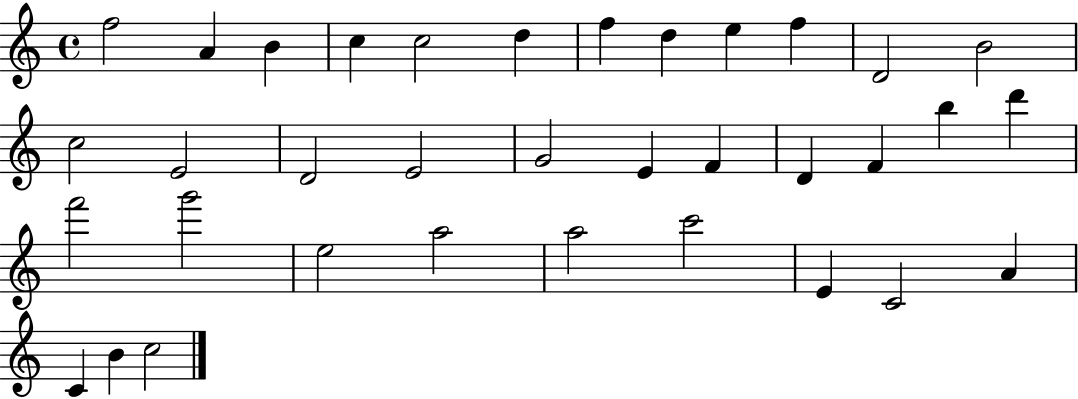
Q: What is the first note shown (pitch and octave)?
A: F5